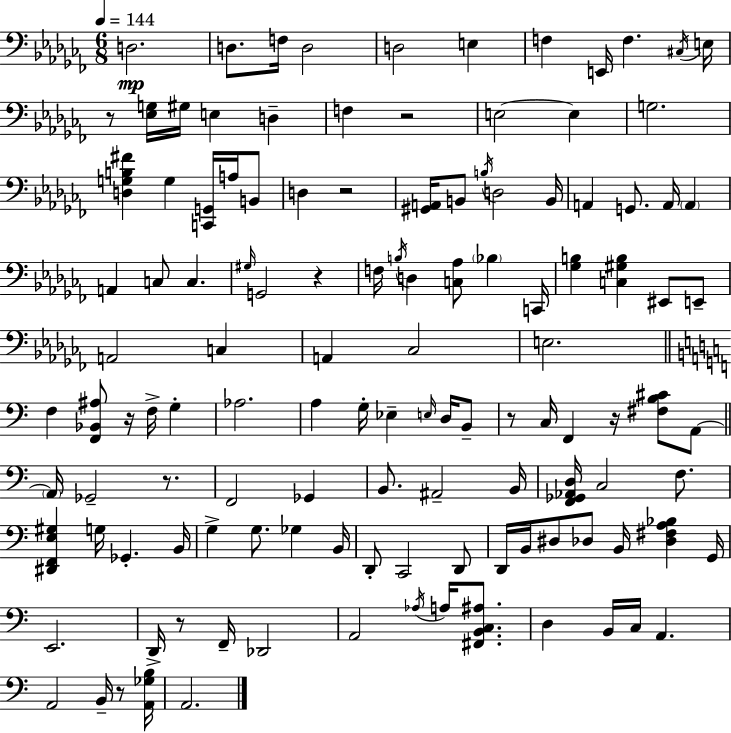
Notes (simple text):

D3/h. D3/e. F3/s D3/h D3/h E3/q F3/q E2/s F3/q. {C#3/s} E3/s R/e [Eb3,G3]/s G#3/s E3/q D3/q F3/q R/h E3/h E3/q G3/h. [D3,G3,B3,F#4]/q G3/q [C2,G2]/s A3/s B2/e D3/q R/h [G#2,A2]/s B2/e {B3/s} D3/h B2/s A2/q G2/e. A2/s A2/q A2/q C3/e C3/q. {G#3/s} G2/h R/q F3/s {B3/s} D3/q [C3,Ab3]/e Bb3/q C2/s [Gb3,B3]/q [C3,G#3,B3]/q E#2/e E2/e A2/h C3/q A2/q Cb3/h E3/h. F3/q [F2,Bb2,A#3]/e R/s F3/s G3/q Ab3/h. A3/q G3/s Eb3/q {E3/s} D3/s B2/e R/e C3/s F2/q R/s [F#3,B3,C#4]/e A2/e A2/s Gb2/h R/e. F2/h Gb2/q B2/e. A#2/h B2/s [F2,Gb2,Ab2,D3]/s C3/h F3/e. [D#2,F2,E3,G#3]/q G3/s Gb2/q. B2/s G3/q G3/e. Gb3/q B2/s D2/e C2/h D2/e D2/s B2/s D#3/e Db3/e B2/s [Db3,F#3,A3,Bb3]/q G2/s E2/h. D2/s R/e F2/s Db2/h A2/h {Ab3/s} A3/s [F#2,B2,C3,A#3]/e. D3/q B2/s C3/s A2/q. A2/h B2/s R/e [A2,Gb3,B3]/s A2/h.